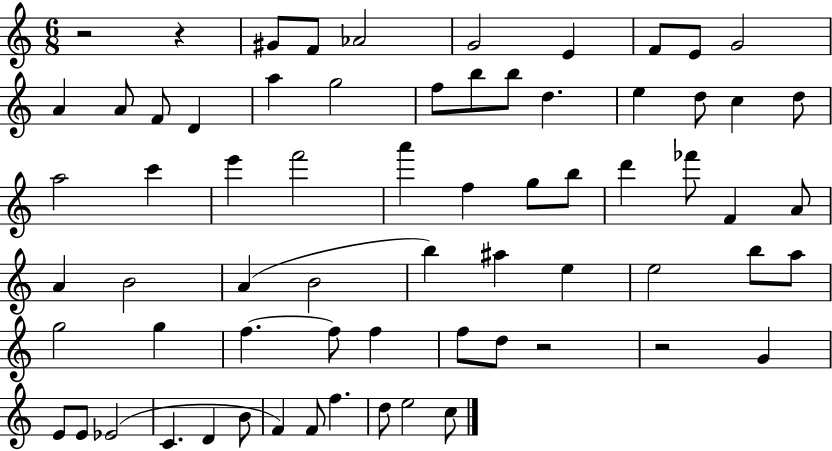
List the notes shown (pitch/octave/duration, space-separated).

R/h R/q G#4/e F4/e Ab4/h G4/h E4/q F4/e E4/e G4/h A4/q A4/e F4/e D4/q A5/q G5/h F5/e B5/e B5/e D5/q. E5/q D5/e C5/q D5/e A5/h C6/q E6/q F6/h A6/q F5/q G5/e B5/e D6/q Fb6/e F4/q A4/e A4/q B4/h A4/q B4/h B5/q A#5/q E5/q E5/h B5/e A5/e G5/h G5/q F5/q. F5/e F5/q F5/e D5/e R/h R/h G4/q E4/e E4/e Eb4/h C4/q. D4/q B4/e F4/q F4/e F5/q. D5/e E5/h C5/e